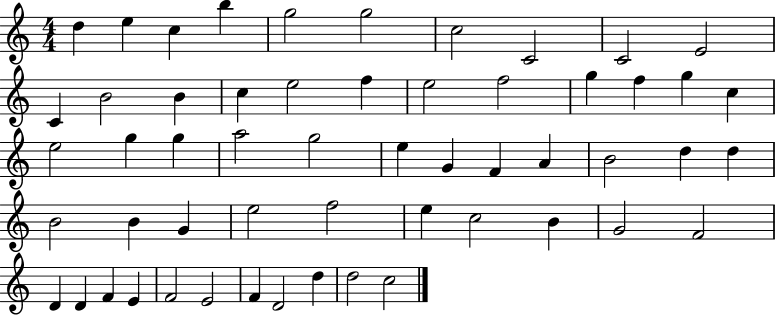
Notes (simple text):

D5/q E5/q C5/q B5/q G5/h G5/h C5/h C4/h C4/h E4/h C4/q B4/h B4/q C5/q E5/h F5/q E5/h F5/h G5/q F5/q G5/q C5/q E5/h G5/q G5/q A5/h G5/h E5/q G4/q F4/q A4/q B4/h D5/q D5/q B4/h B4/q G4/q E5/h F5/h E5/q C5/h B4/q G4/h F4/h D4/q D4/q F4/q E4/q F4/h E4/h F4/q D4/h D5/q D5/h C5/h